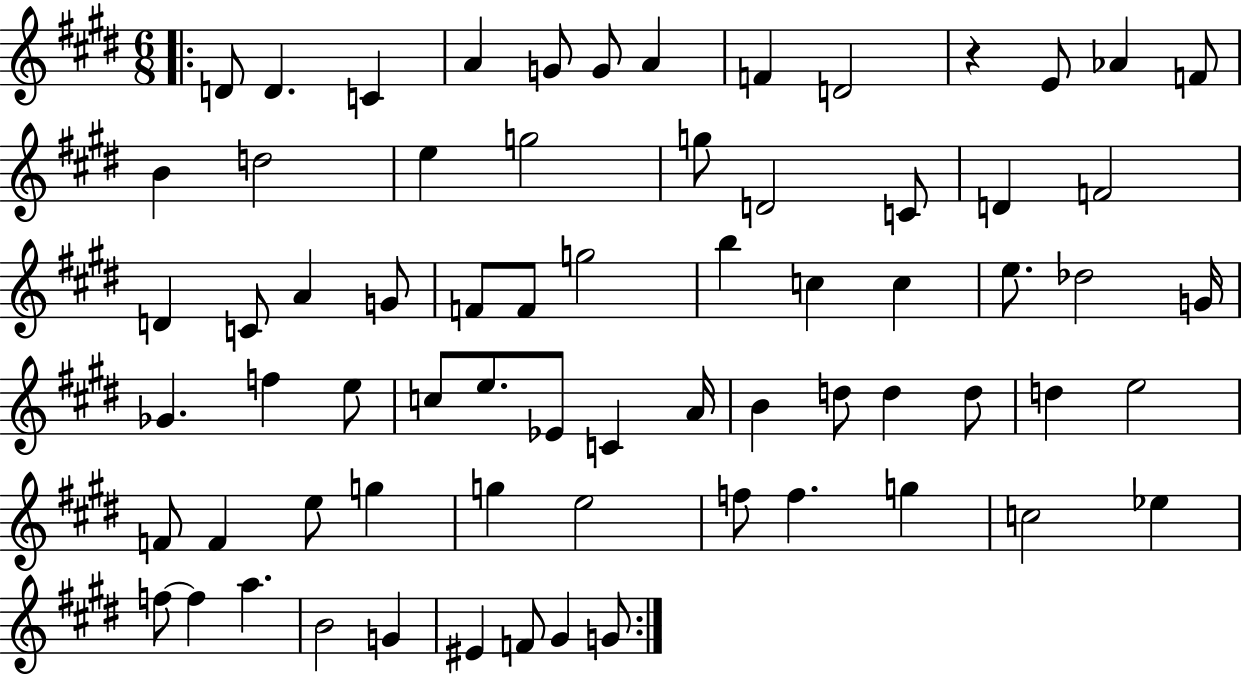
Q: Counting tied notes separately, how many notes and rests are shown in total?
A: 69